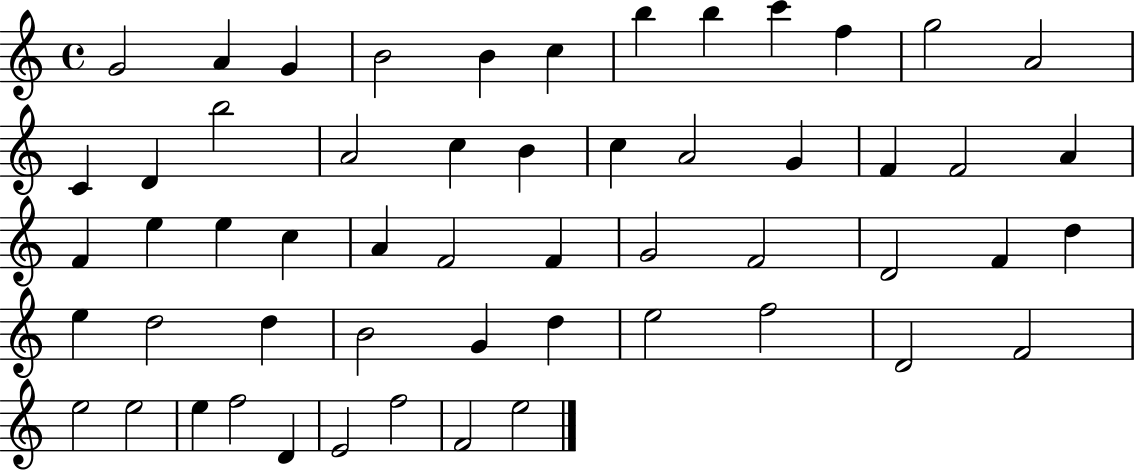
X:1
T:
M:C
L:1/8
K:C
G4 A2 G2 | B4 B2 c2 | b2 b2 c'2 f2 | g4 A4 |
C2 D2 b4 | A4 c2 B2 | c2 A4 G2 | F2 F4 A2 |
F2 e2 e2 c2 | A2 F4 F2 | G4 F4 | D4 F2 d2 |
e2 d4 d2 | B4 G2 d2 | e4 f4 | D4 F4 |
e4 e4 | e2 f4 D2 | E4 f4 | F4 e4 |]